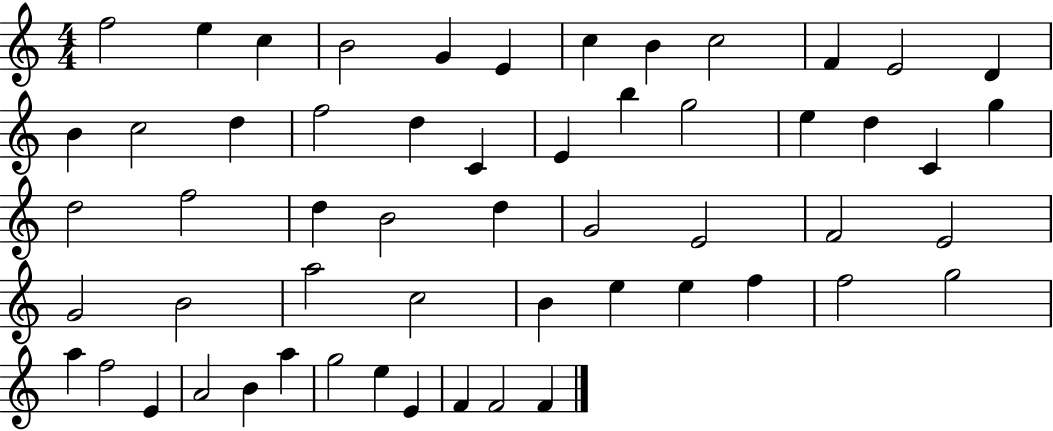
F5/h E5/q C5/q B4/h G4/q E4/q C5/q B4/q C5/h F4/q E4/h D4/q B4/q C5/h D5/q F5/h D5/q C4/q E4/q B5/q G5/h E5/q D5/q C4/q G5/q D5/h F5/h D5/q B4/h D5/q G4/h E4/h F4/h E4/h G4/h B4/h A5/h C5/h B4/q E5/q E5/q F5/q F5/h G5/h A5/q F5/h E4/q A4/h B4/q A5/q G5/h E5/q E4/q F4/q F4/h F4/q